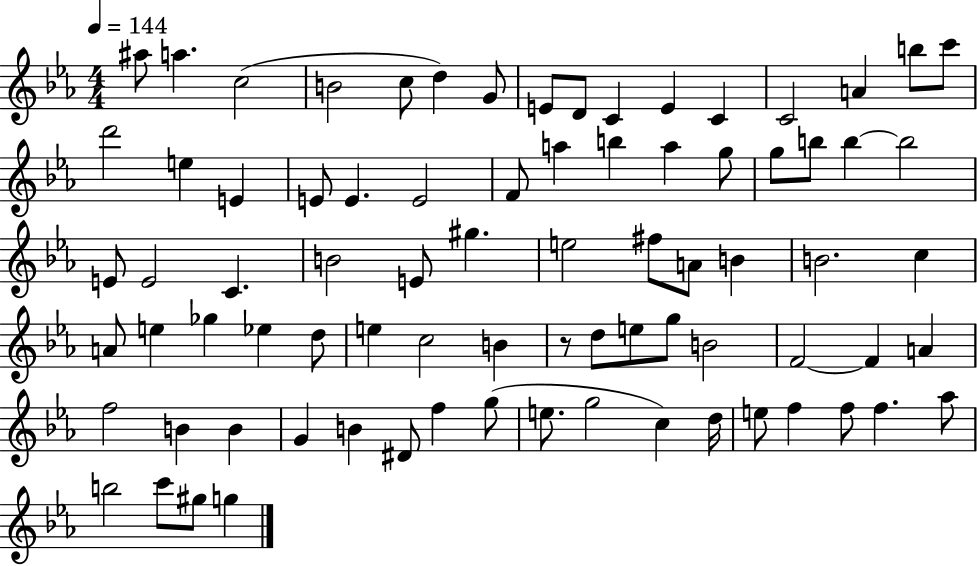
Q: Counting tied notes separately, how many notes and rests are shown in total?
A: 80